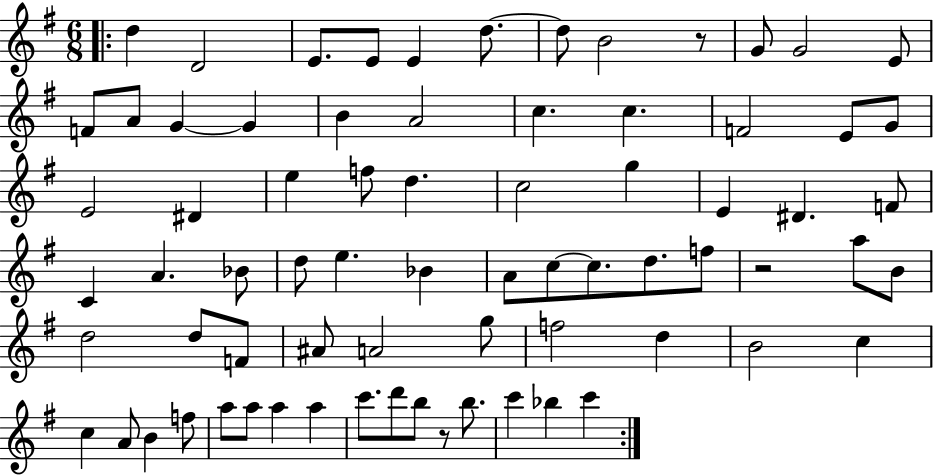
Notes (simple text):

D5/q D4/h E4/e. E4/e E4/q D5/e. D5/e B4/h R/e G4/e G4/h E4/e F4/e A4/e G4/q G4/q B4/q A4/h C5/q. C5/q. F4/h E4/e G4/e E4/h D#4/q E5/q F5/e D5/q. C5/h G5/q E4/q D#4/q. F4/e C4/q A4/q. Bb4/e D5/e E5/q. Bb4/q A4/e C5/e C5/e. D5/e. F5/e R/h A5/e B4/e D5/h D5/e F4/e A#4/e A4/h G5/e F5/h D5/q B4/h C5/q C5/q A4/e B4/q F5/e A5/e A5/e A5/q A5/q C6/e. D6/e B5/e R/e B5/e. C6/q Bb5/q C6/q